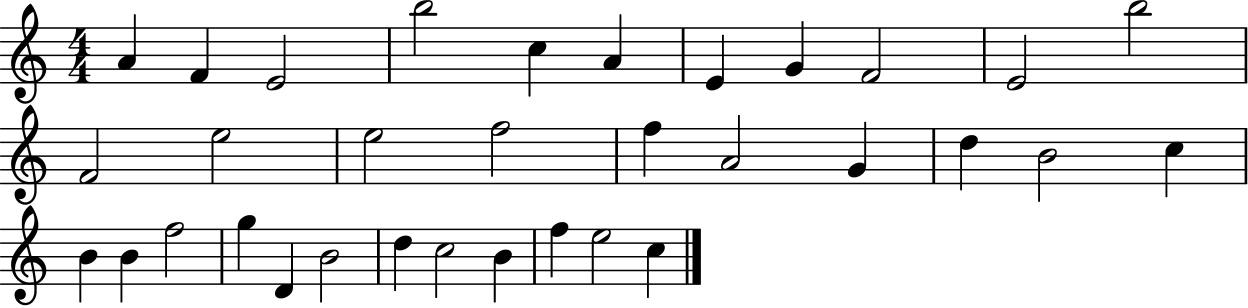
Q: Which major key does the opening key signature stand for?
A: C major